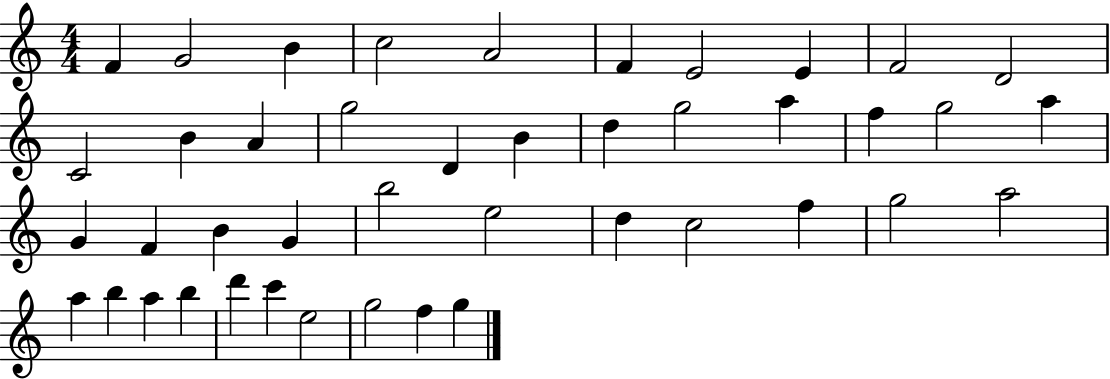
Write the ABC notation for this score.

X:1
T:
M:4/4
L:1/8
K:C
F2 G4 B2 | c4 A4 | F2 E4 E2 | F4 D4 |
C4 B2 A2 | g4 D2 B2 | d2 g4 a2 | f2 g4 a2 |
G2 F2 B2 G2 | b4 e4 | d2 c4 f2 | g4 a4 |
a2 b2 a2 b2 | d'2 c'2 e4 | g4 f2 g2 |]